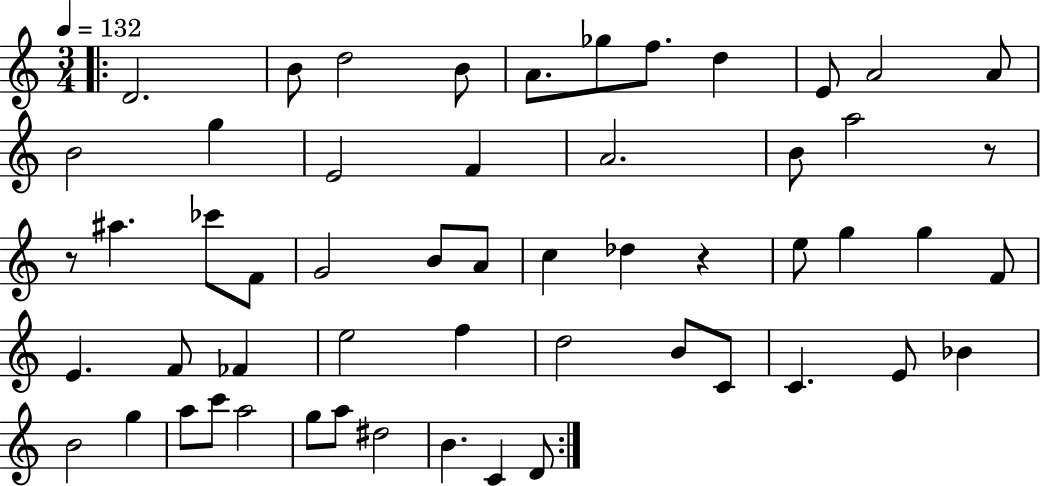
X:1
T:
M:3/4
L:1/8
Q:1/4=132
K:C
|: D6 | B d4 B | A3/2 _g f3/2 d2 | E A4 A |
B4 g2 | E4 F2 | A6 | B a4 z |
z ^a3 _c' F | G4 B A | c2 _d2 z2 | e g2 g2 F |
E3 F _F2 | e4 f2 | d4 B C | C3 E _B2 |
B4 g2 | a c' a4 | g a ^d4 | B3 C2 D :|